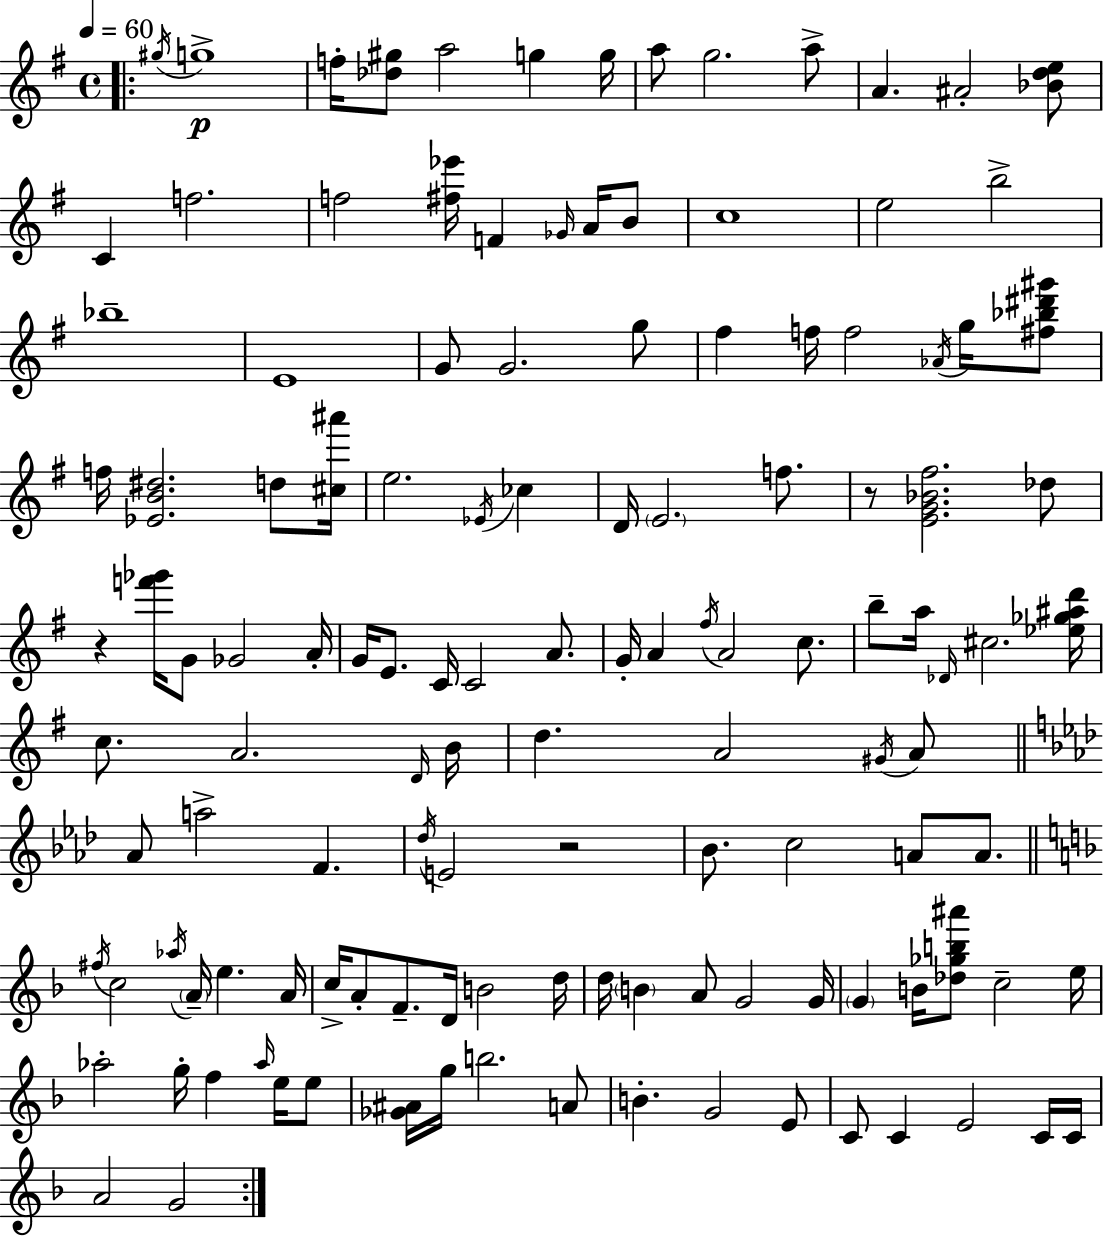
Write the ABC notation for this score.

X:1
T:
M:C
L:1/8
Q:1/4=60
K:Em
|: {/^g/2} !p!!accent!=g8 | .=f/2 [_d^g] a4 =g2 =g/2 | a g6 !accent!a | A3 .^A4 [_Bde] |
C2 =f6 | =f4 [^f_e']/2 =F2 {_G/2} A/2 B | c8 | e4 !accent!b4 |
!tenuto!_b8 | E8 | G G6 g | f2 =f/2 =f4 {/_A/2} g/2 [^f_b^d'^g'] |
=f/2 [_EB^d]6 =d [^c^a']/2 | e6 {/_E/2} _c2 | D/2 E6 =f3/2 | z [EG_Bf]6 _d |
z2 [=f'_g']/2 =G _G4 .A/2 | G/2 E3/2 C/2 C4 A3/2 | .G/2 A2 {/f/2} A4 c3/2 | !tenuto!b a/2 {_D/2} ^c6 [_e_g^a=d']/2 |
c3/2 A6 {D/2} B/2 | d3 A4 {/^G/2} A ||
K:Ab
A !accent!=a4 F3 | {/d/2} =E4 z4 | B3/2 c4 =A =A3/2 ||
K:Dm
{/^f/2} c4 {/_a/2} !tenuto!=A/2 e3 =A/2 | !accent!c/2 .A !tenuto!F3/2 D/2 =B4 d/2 | d/2 =B2 A G4 G/2 | G2 =B/2 [_d_g=b^a'] !tenuto!c4 e/2 |
._a4 .g/2 f2 {_a/2} e/2 e | [_G^A]/2 =g/2 =b6 =A | .=B3 G4 E | C C2 E4 C/2 C/2 |
A4 G4 :|